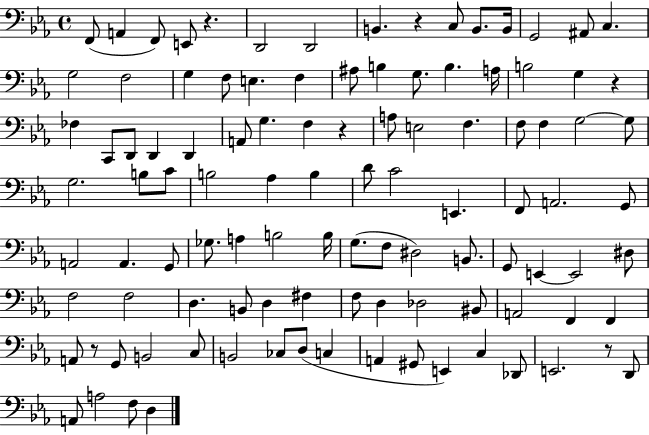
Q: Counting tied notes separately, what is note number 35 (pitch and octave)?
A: A3